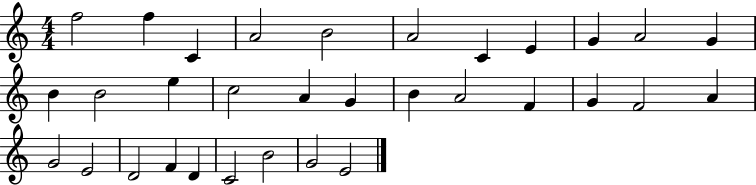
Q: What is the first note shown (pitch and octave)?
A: F5